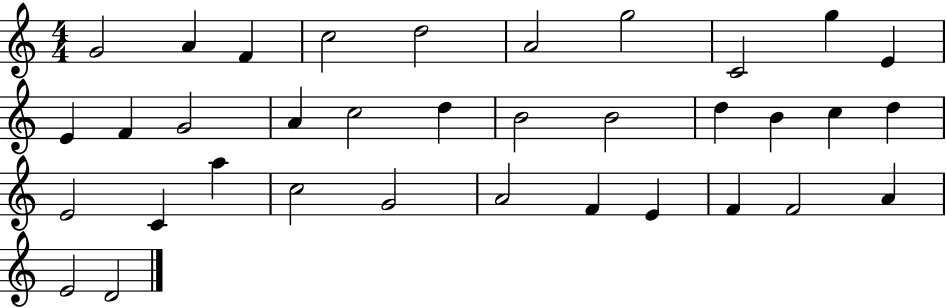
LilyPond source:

{
  \clef treble
  \numericTimeSignature
  \time 4/4
  \key c \major
  g'2 a'4 f'4 | c''2 d''2 | a'2 g''2 | c'2 g''4 e'4 | \break e'4 f'4 g'2 | a'4 c''2 d''4 | b'2 b'2 | d''4 b'4 c''4 d''4 | \break e'2 c'4 a''4 | c''2 g'2 | a'2 f'4 e'4 | f'4 f'2 a'4 | \break e'2 d'2 | \bar "|."
}